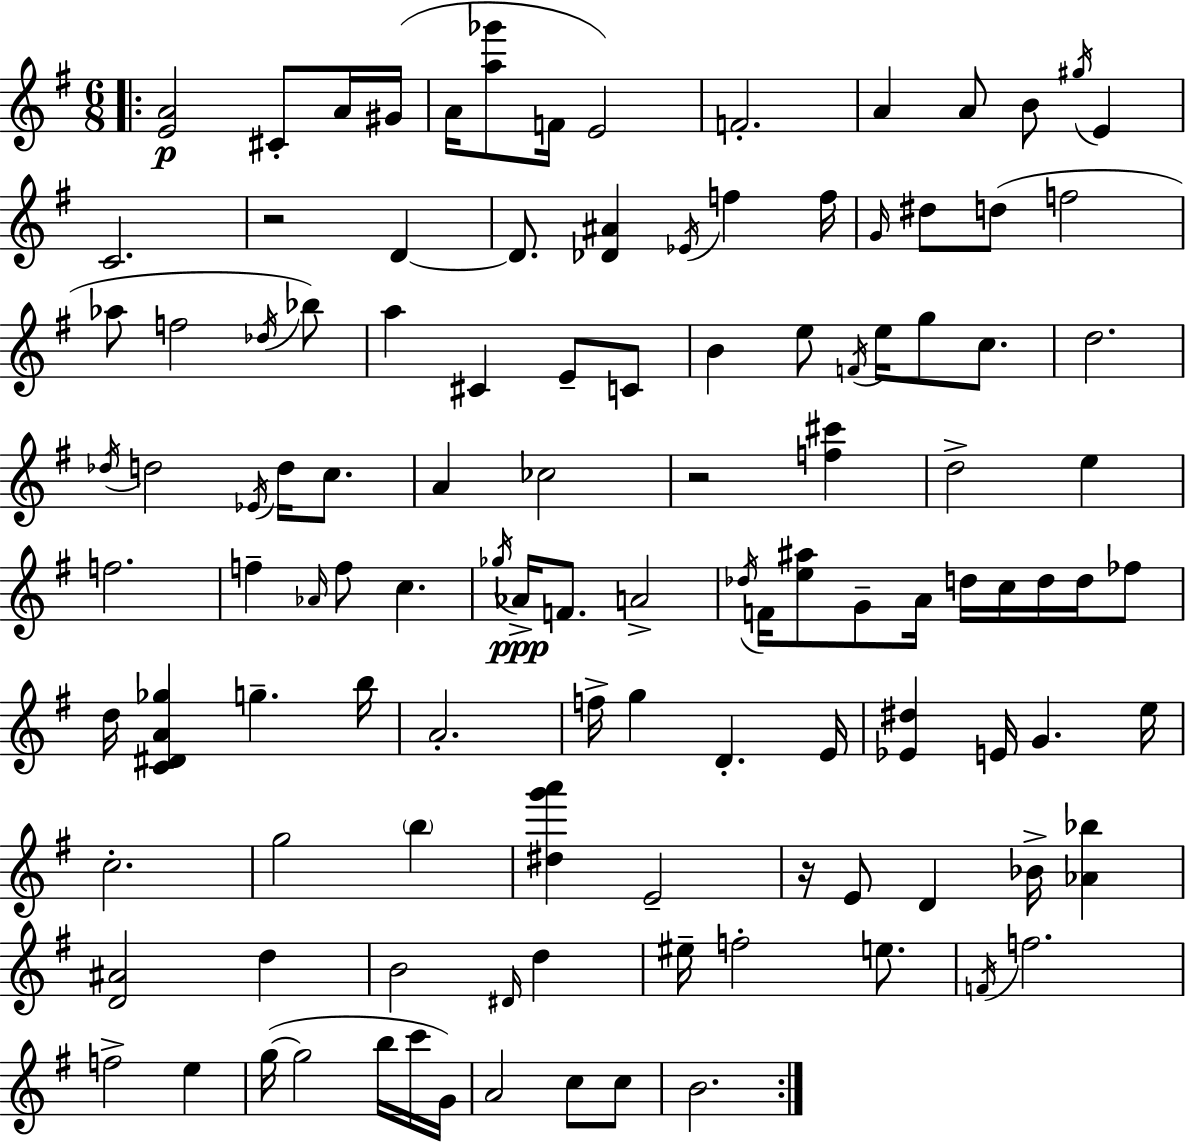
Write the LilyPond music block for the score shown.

{
  \clef treble
  \numericTimeSignature
  \time 6/8
  \key g \major
  \repeat volta 2 { \bar ".|:" <e' a'>2\p cis'8-. a'16 gis'16( | a'16 <a'' ges'''>8 f'16 e'2) | f'2.-. | a'4 a'8 b'8 \acciaccatura { gis''16 } e'4 | \break c'2. | r2 d'4~ | d'8. <des' ais'>4 \acciaccatura { ees'16 } f''4 f''16 | \grace { g'16 } dis''8 d''8( f''2 | \break aes''8 f''2 \acciaccatura { des''16 }) bes''8 | a''4 cis'4 e'8-- c'8 | b'4 e''8 \acciaccatura { f'16 } e''16 g''8 c''8. | d''2. | \break \acciaccatura { des''16 } d''2 \acciaccatura { ees'16 } d''16 c''8. | a'4 ces''2 | r2 <f'' cis'''>4 | d''2-> e''4 | \break f''2. | f''4-- \grace { aes'16 } f''8 c''4. | \acciaccatura { ges''16 }\ppp aes'16-> f'8. a'2-> | \acciaccatura { des''16 } f'16 <e'' ais''>8 g'8-- a'16 d''16 c''16 d''16 d''16 fes''8 | \break d''16 <c' dis' a' ges''>4 g''4.-- b''16 | a'2.-. | f''16-> g''4 d'4.-. e'16 | <ees' dis''>4 e'16 g'4. e''16 | \break c''2.-. | g''2 \parenthesize b''4 | <dis'' g''' a'''>4 e'2-- | r16 e'8 d'4 bes'16-> <aes' bes''>4 | \break <d' ais'>2 d''4 | b'2 \grace { dis'16 } d''4 | eis''16-- f''2-. e''8. | \acciaccatura { f'16 } f''2. | \break f''2-> e''4 | g''16~( g''2 b''16 c'''16 g'16) | a'2 c''8 c''8 | b'2. | \break }
}